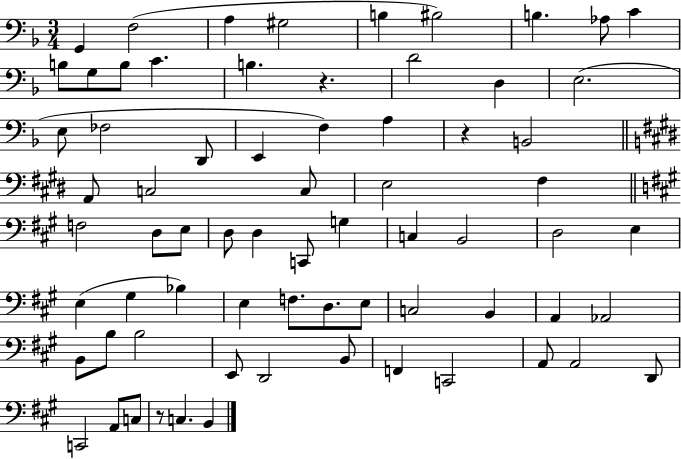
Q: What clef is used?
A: bass